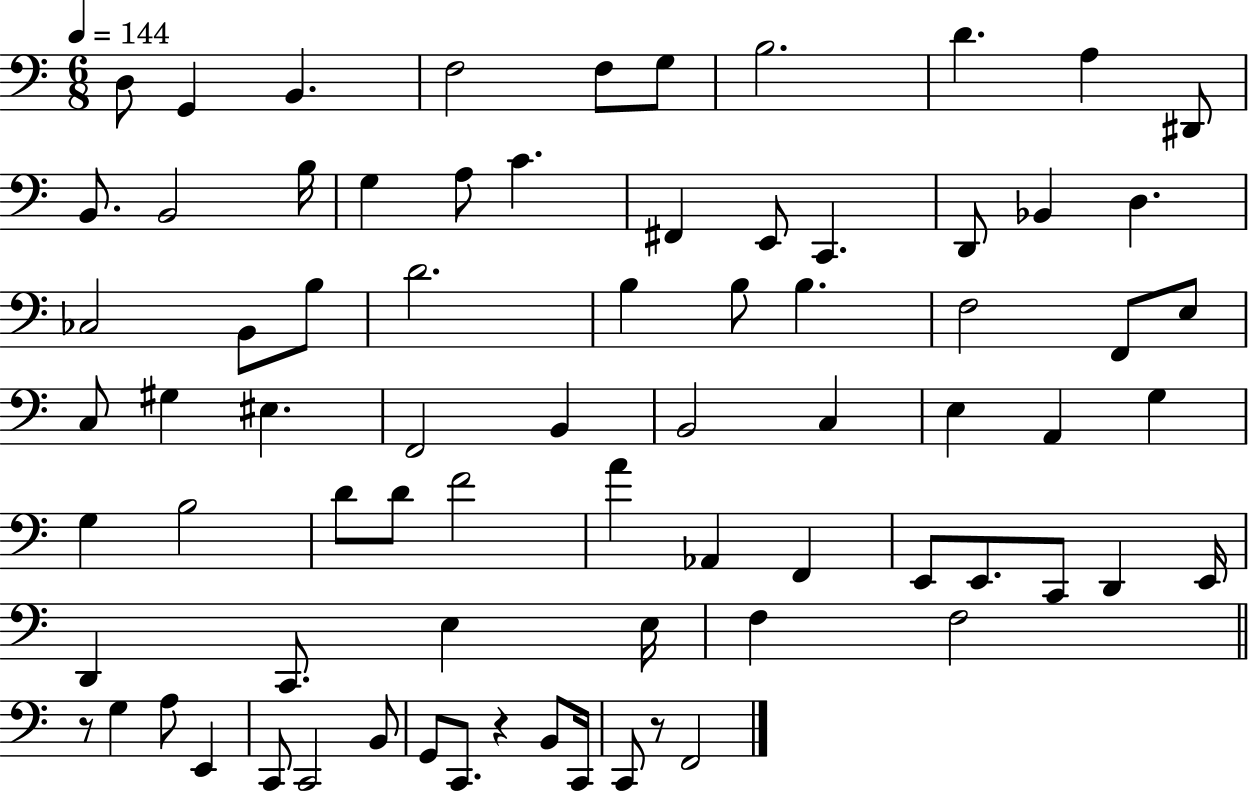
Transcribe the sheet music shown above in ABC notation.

X:1
T:
M:6/8
L:1/8
Q:1/4=144
K:C clef=bass
D, G,,2 B,,3 | F,4 F, G, | B,6 | D3 A,2 ^D,, |
B,,3/2 B,,4 B,/2 | G,2 A, C3 | ^F,,2 E,, C,,3 | D,, _B,,2 D,3 |
_C,4 B,, B, | D6 | B,2 B, B,3 | F,4 F,, E, |
C, ^G,2 ^E,3 | F,,4 B,,2 | B,,4 C,2 | E,2 A,,2 G,2 |
G,2 B,4 | D D F4 | A2 _A,,2 F,,2 | E,, E,,3/2 C,, D,,2 E,,/2 |
D,,2 C,,3/2 E,2 E,/2 | F,2 F,4 ||
K:C clef=bass
z G,2 A, E,,2 | C,, C,,4 B,, | G,, C,,3/2 z2 B,, C,,/2 | C,, z F,,4 |]